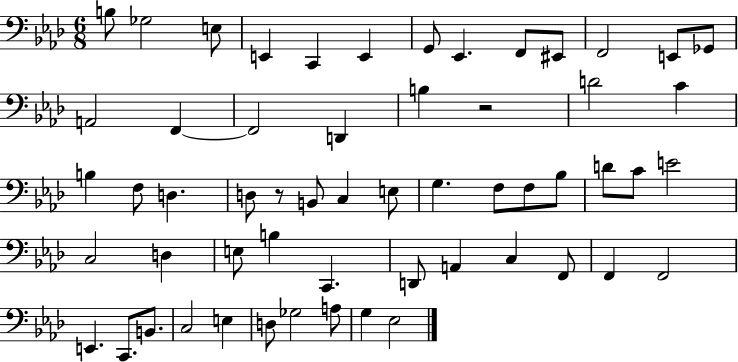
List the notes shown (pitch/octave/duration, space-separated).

B3/e Gb3/h E3/e E2/q C2/q E2/q G2/e Eb2/q. F2/e E#2/e F2/h E2/e Gb2/e A2/h F2/q F2/h D2/q B3/q R/h D4/h C4/q B3/q F3/e D3/q. D3/e R/e B2/e C3/q E3/e G3/q. F3/e F3/e Bb3/e D4/e C4/e E4/h C3/h D3/q E3/e B3/q C2/q. D2/e A2/q C3/q F2/e F2/q F2/h E2/q. C2/e. B2/e. C3/h E3/q D3/e Gb3/h A3/e G3/q Eb3/h